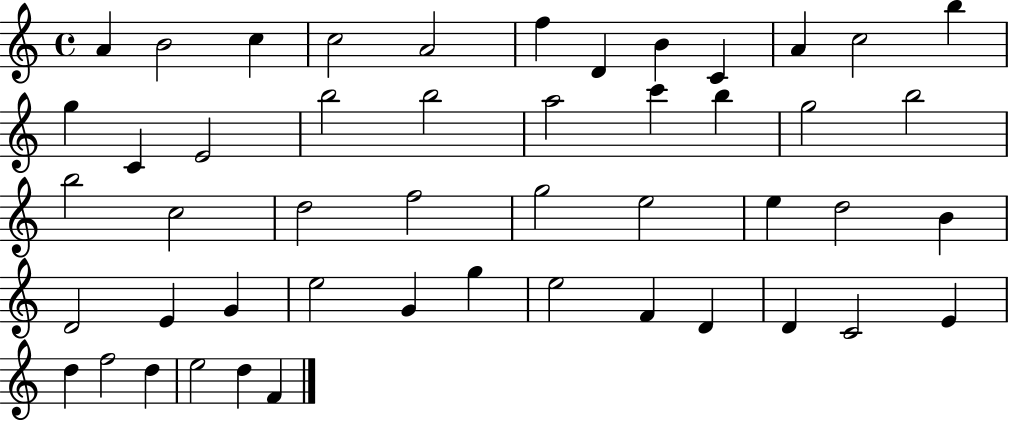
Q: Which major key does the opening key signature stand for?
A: C major